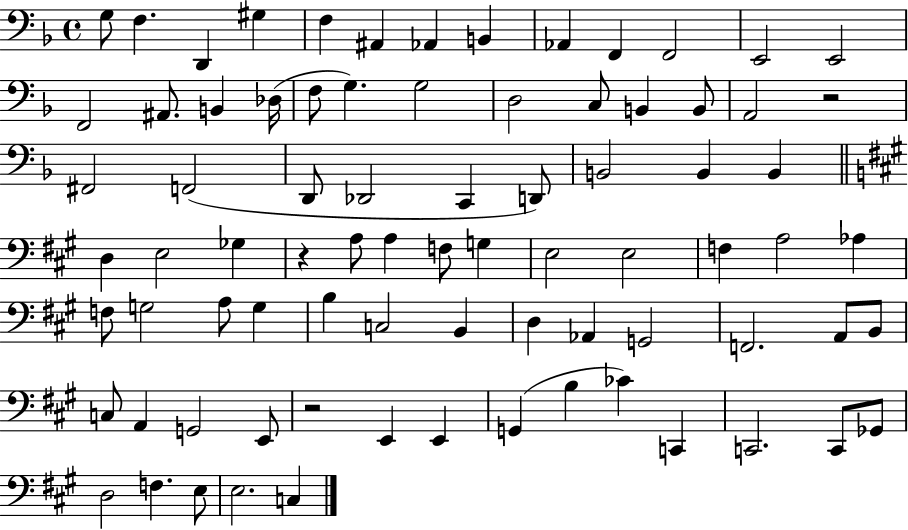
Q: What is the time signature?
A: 4/4